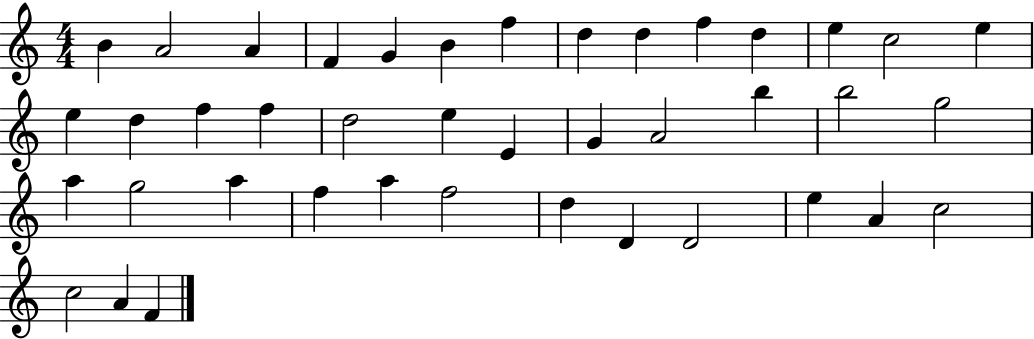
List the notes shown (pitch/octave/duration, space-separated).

B4/q A4/h A4/q F4/q G4/q B4/q F5/q D5/q D5/q F5/q D5/q E5/q C5/h E5/q E5/q D5/q F5/q F5/q D5/h E5/q E4/q G4/q A4/h B5/q B5/h G5/h A5/q G5/h A5/q F5/q A5/q F5/h D5/q D4/q D4/h E5/q A4/q C5/h C5/h A4/q F4/q